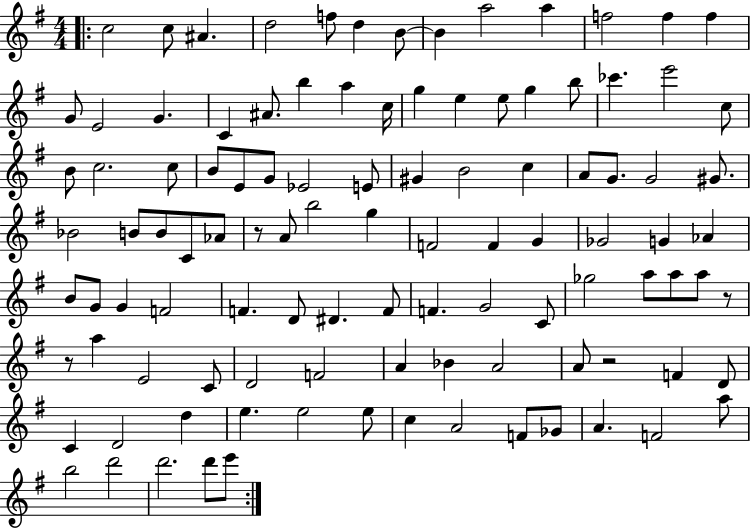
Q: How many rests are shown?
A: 4